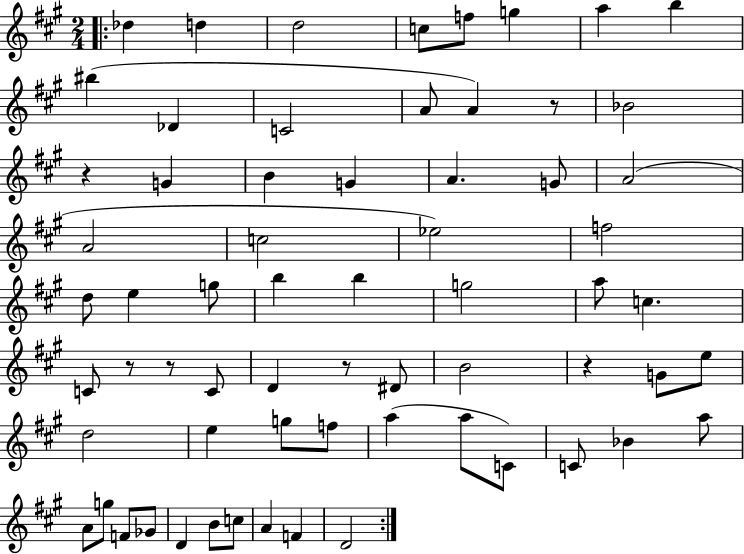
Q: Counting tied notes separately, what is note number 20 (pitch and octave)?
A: A4